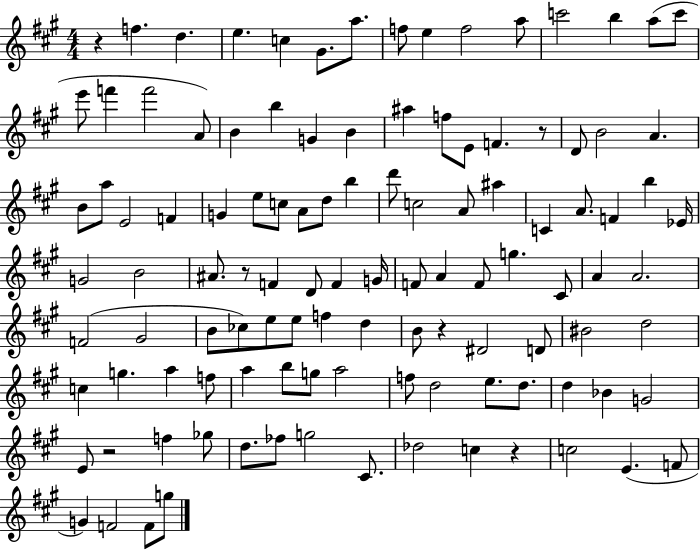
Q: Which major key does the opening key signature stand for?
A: A major